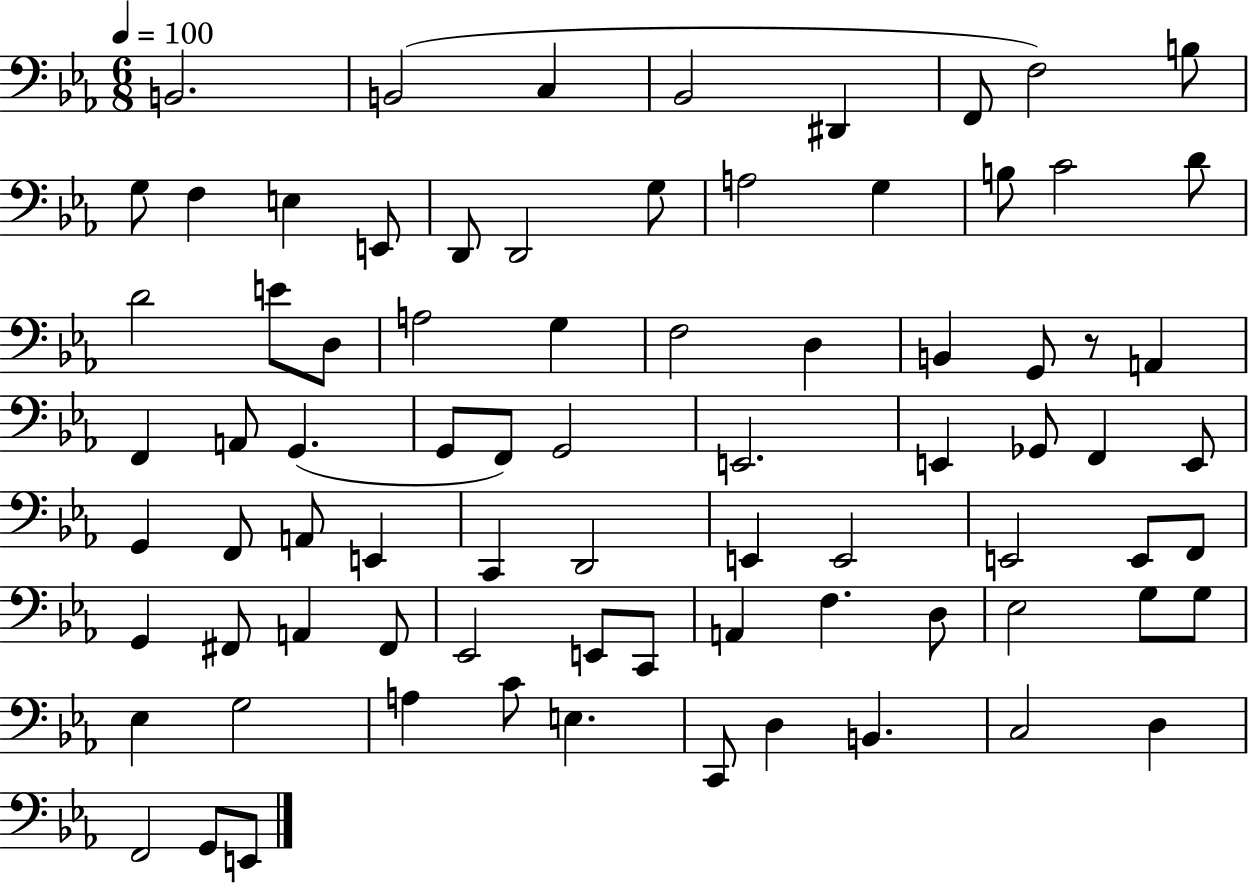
X:1
T:
M:6/8
L:1/8
Q:1/4=100
K:Eb clef=bass
=B,,6 | (=B,,4 C,2 | B,,4 ^D,,2 | F,, F,4) =B, |
G, F,2 =E,2 =E,, | D,, D,,4 G, | =A,4 G,2 | =B, C4 D |
D4 =E D, | =A,4 G,2 | F,4 D,2 | =B,,2 G,, z =A,,2 |
F,,2 =A,, (G,,3 | G,, F,,) G,,4 | =E,,6 | =E,,2 _G,, F,,2 =E,, |
G,,2 F,, =A,, =E,,2 | C,,2 D,,4 | =E,,2 =E,,4 | =E,,4 =E,, F,, |
G,,2 ^F,, =A,,2 ^F,, | E,,4 =E,, C,, | =A,,2 F,3 D, | E,4 G, G, |
E,2 G,4 | =A,2 C =E,3 | C,, D,2 =B,,3 | C,4 D,2 |
F,,4 G,, =E,, |]